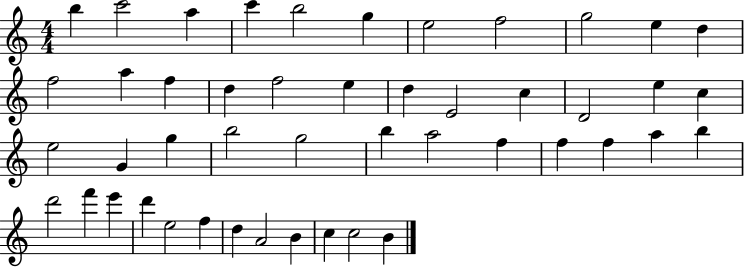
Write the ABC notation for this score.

X:1
T:
M:4/4
L:1/8
K:C
b2 c'4 a2 | c'2 b4 g2 | e4 f4 | g4 e2 d2 |
f4 a2 f2 | d2 f4 e2 | d2 E4 c2 | D4 e2 c2 |
e4 G2 g2 | b4 g4 | b2 a4 f2 | f2 f2 a2 b2 |
d'4 f'2 e'2 | d'2 e4 f2 | d2 A4 B2 | c2 c4 B2 |]